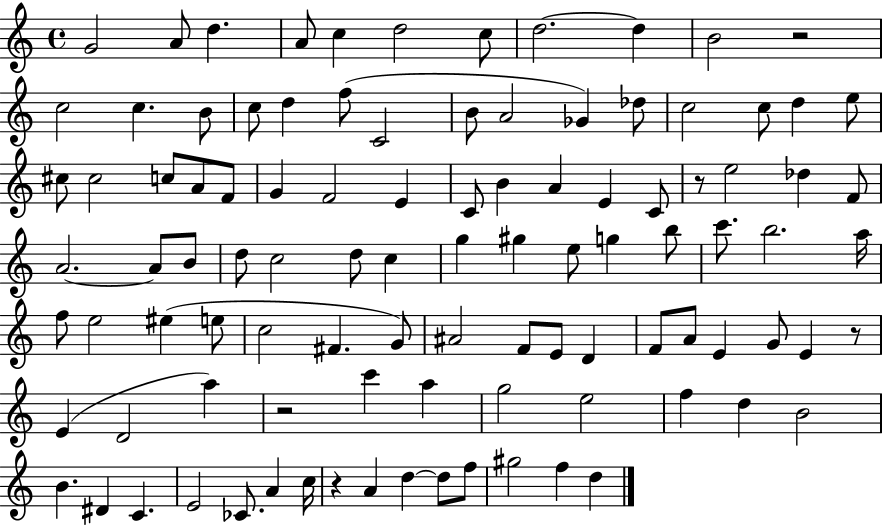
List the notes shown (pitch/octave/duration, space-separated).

G4/h A4/e D5/q. A4/e C5/q D5/h C5/e D5/h. D5/q B4/h R/h C5/h C5/q. B4/e C5/e D5/q F5/e C4/h B4/e A4/h Gb4/q Db5/e C5/h C5/e D5/q E5/e C#5/e C#5/h C5/e A4/e F4/e G4/q F4/h E4/q C4/e B4/q A4/q E4/q C4/e R/e E5/h Db5/q F4/e A4/h. A4/e B4/e D5/e C5/h D5/e C5/q G5/q G#5/q E5/e G5/q B5/e C6/e. B5/h. A5/s F5/e E5/h E#5/q E5/e C5/h F#4/q. G4/e A#4/h F4/e E4/e D4/q F4/e A4/e E4/q G4/e E4/q R/e E4/q D4/h A5/q R/h C6/q A5/q G5/h E5/h F5/q D5/q B4/h B4/q. D#4/q C4/q. E4/h Cb4/e. A4/q C5/s R/q A4/q D5/q D5/e F5/e G#5/h F5/q D5/q